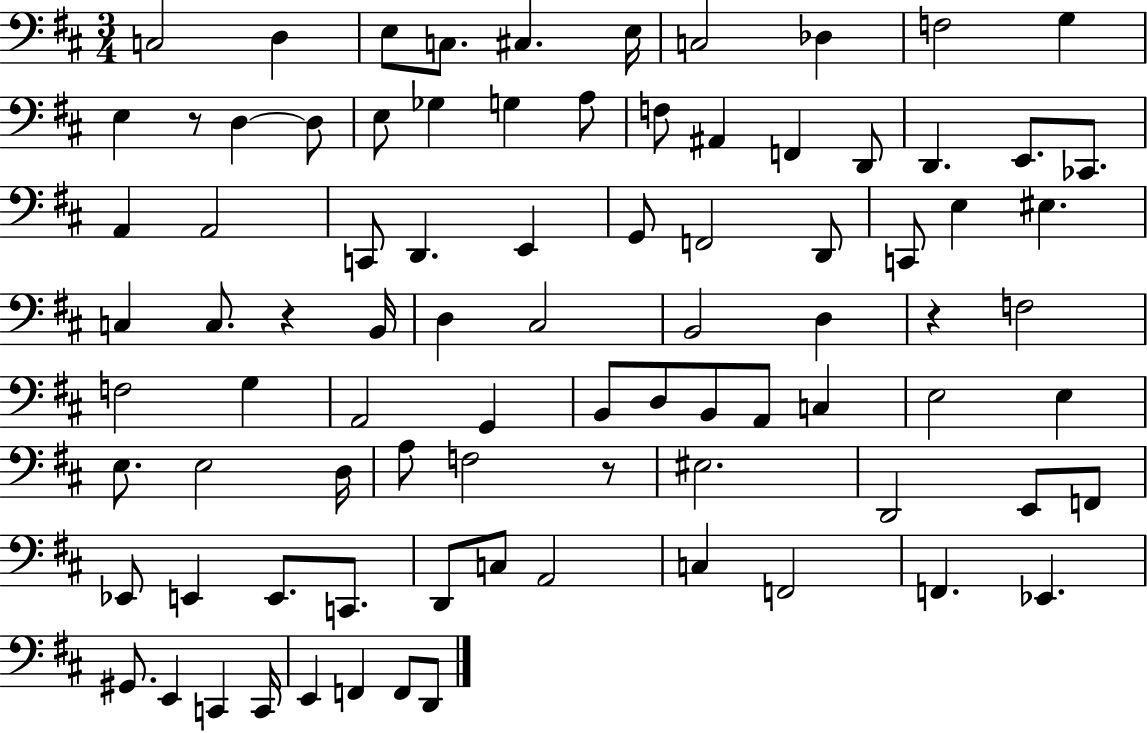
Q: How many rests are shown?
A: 4